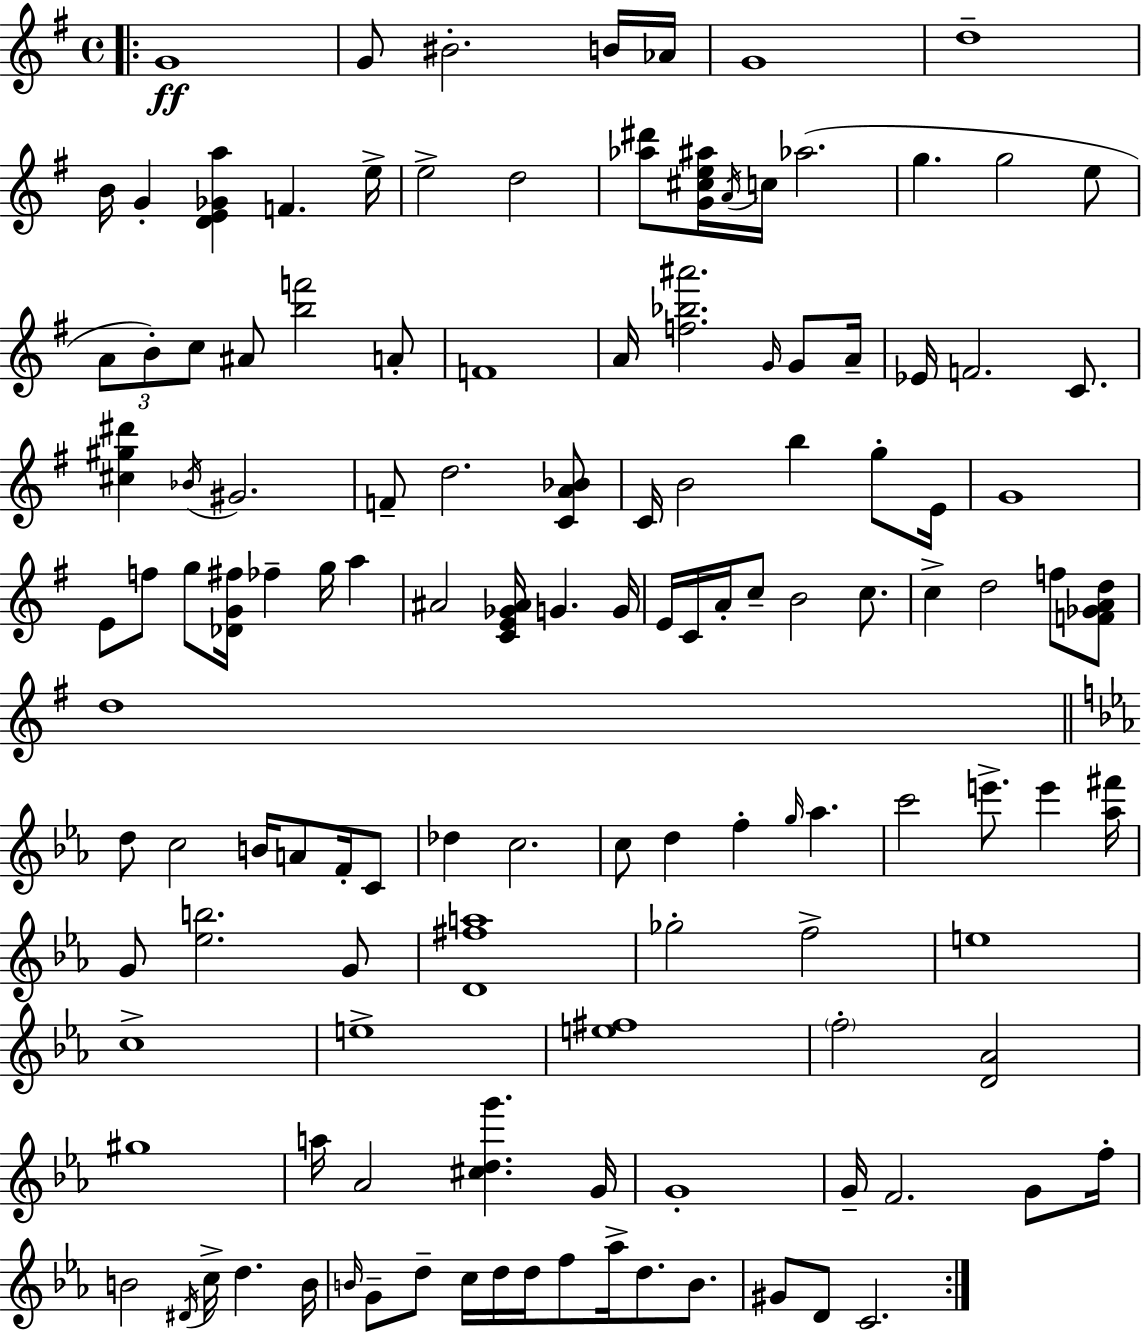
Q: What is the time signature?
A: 4/4